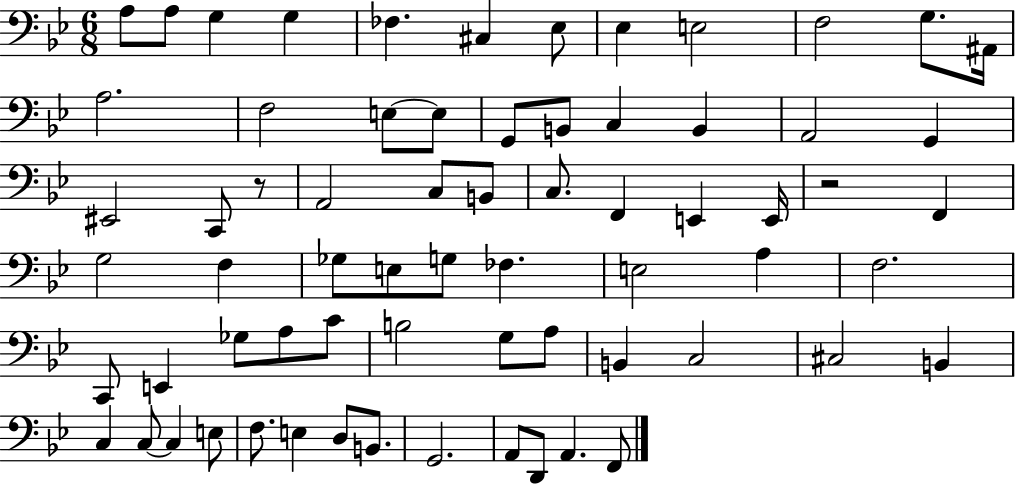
X:1
T:
M:6/8
L:1/8
K:Bb clef=bass
A, A, G,2 G,2 | _F,3 ^C,2 E, | E,2 =E,4 | F,4 G,3/2 ^A,,/2 |
A,6 | F,4 =E,- =E, | G,, =B,, C,2 =B,,2 | A,,4 G,,2 |
^E,,4 C,, z | A,,4 C, =B,, | C,3/2 F,,2 =E,,2 =E,,/2 | z4 F,,2 |
G,4 F,2 | _G, =E, =G, _F,3 | =E,4 A,2 | F,6 |
C,, =E,,2 _G, A, C | =B,4 G, A, | =B,,2 C,4 | ^C,4 =B,,2 |
C,2 C,- C,2 =E, | F,3/2 =E,2 D, =B,,3/2 | G,,6 | A,, D,, A,,3 F,, |]